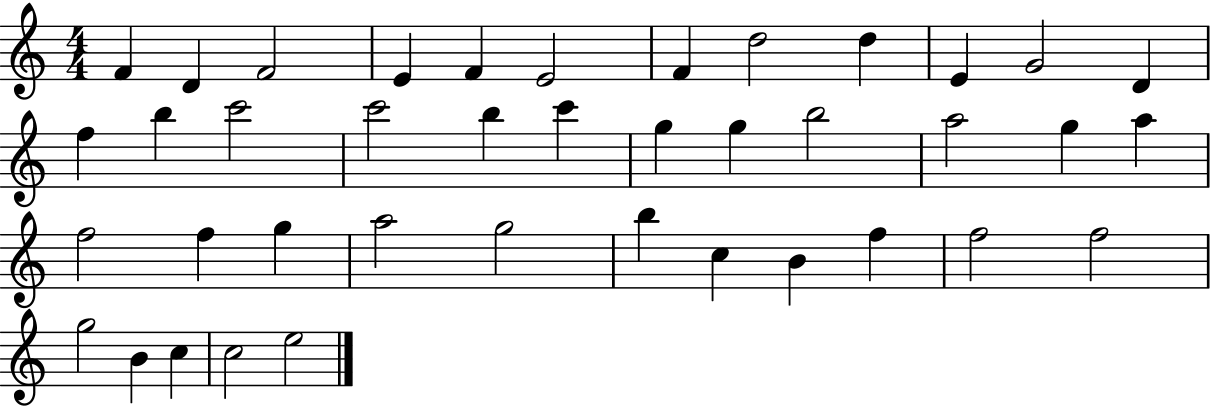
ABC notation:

X:1
T:
M:4/4
L:1/8
K:C
F2 D2 F4 | E2 F2 E4 | F2 d4 d2 | E2 G4 D2 |
f2 b2 c'4 | c'4 b2 c'2 | g2 g2 b4 | a4 g2 a2 |
f4 f2 g2 | a4 g4 | b2 c2 B2 f2 | f4 f4 |
g4 B2 c2 | c4 e4 |]